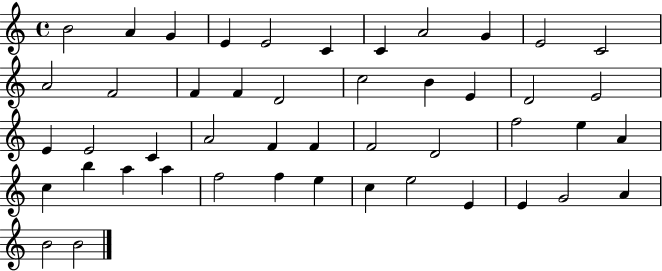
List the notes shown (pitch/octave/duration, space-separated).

B4/h A4/q G4/q E4/q E4/h C4/q C4/q A4/h G4/q E4/h C4/h A4/h F4/h F4/q F4/q D4/h C5/h B4/q E4/q D4/h E4/h E4/q E4/h C4/q A4/h F4/q F4/q F4/h D4/h F5/h E5/q A4/q C5/q B5/q A5/q A5/q F5/h F5/q E5/q C5/q E5/h E4/q E4/q G4/h A4/q B4/h B4/h